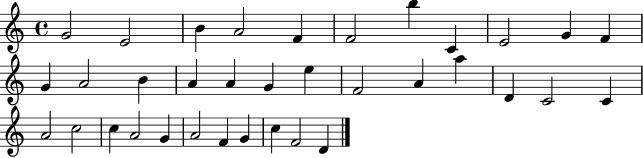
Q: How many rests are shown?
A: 0